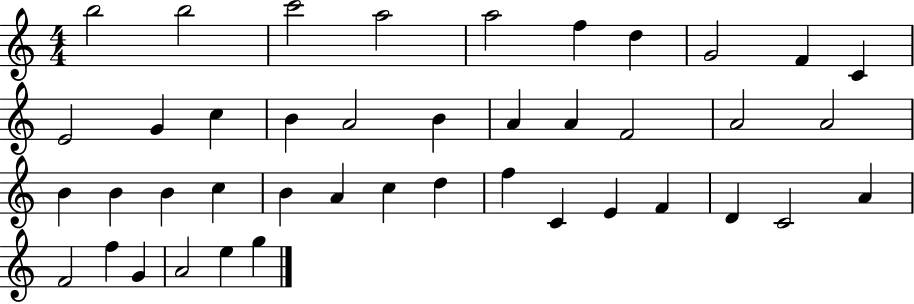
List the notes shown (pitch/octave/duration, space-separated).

B5/h B5/h C6/h A5/h A5/h F5/q D5/q G4/h F4/q C4/q E4/h G4/q C5/q B4/q A4/h B4/q A4/q A4/q F4/h A4/h A4/h B4/q B4/q B4/q C5/q B4/q A4/q C5/q D5/q F5/q C4/q E4/q F4/q D4/q C4/h A4/q F4/h F5/q G4/q A4/h E5/q G5/q